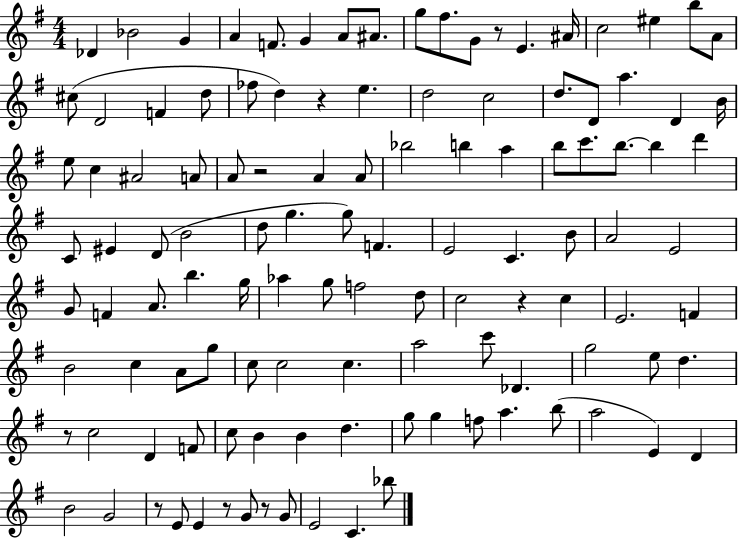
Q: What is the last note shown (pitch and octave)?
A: Bb5